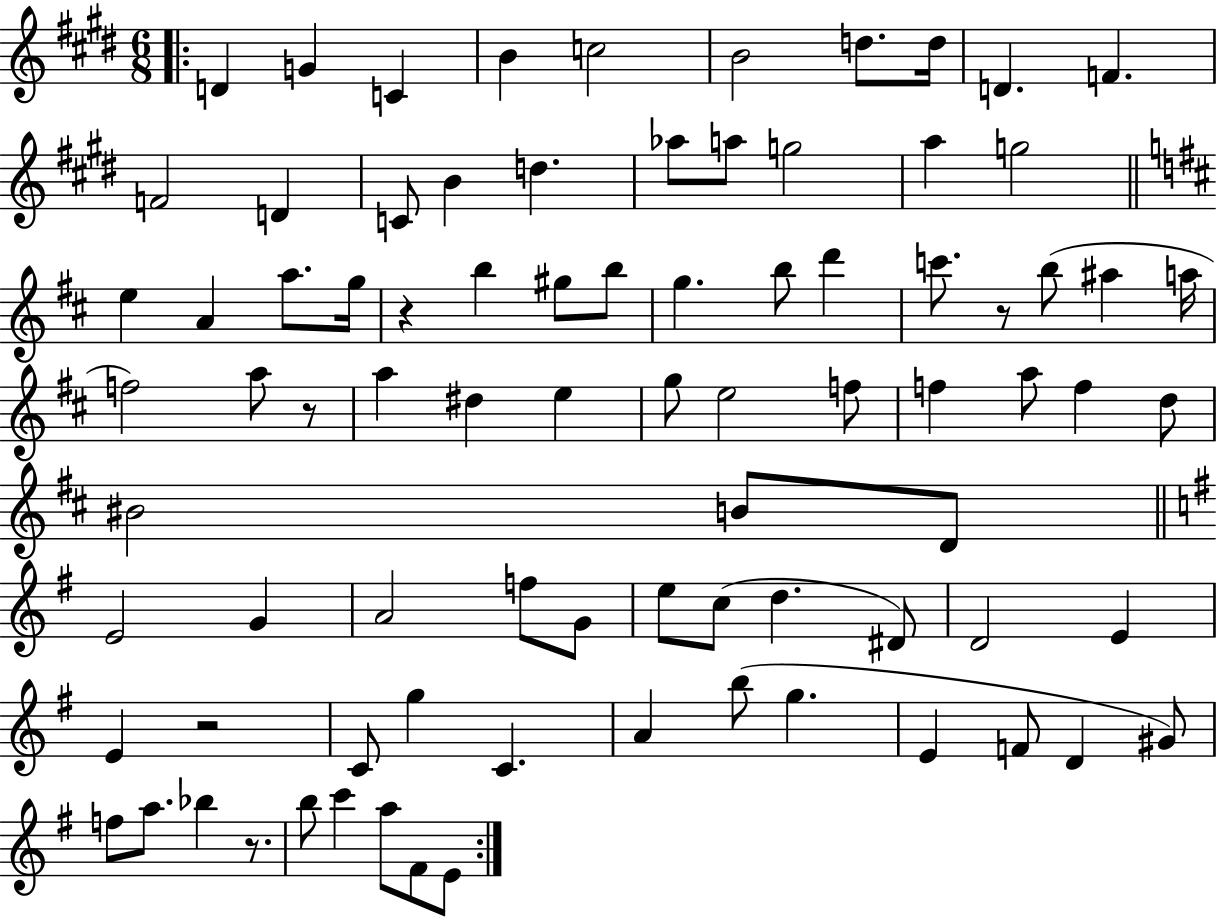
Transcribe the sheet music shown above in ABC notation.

X:1
T:
M:6/8
L:1/8
K:E
|: =D2 =G2 =C2 | B2 =c4 | B4 =d3/2 =d/2 | =D3 =F3 |
=F4 =D2 | =C B2 =d3 | _a =a =g4 | a2 =g4 ||
K:Bm
e2 A2 a3/2 g/2 | z2 b2 ^g b | g3 b d'2 | =c'3/2 z (b ^a2 =a/2 |
=f4) a z | a2 ^d2 e2 | g e4 =f | =f2 a =f2 d |
^B4 =B D ||
K:Em
E4 G2 | A4 =f G | e (c d3 ^D) | D4 E2 |
E2 z4 | C g2 C3 | A2 (b g3 | E2 =F D2 ^G) |
=f a3/2 _b2 z3/2 | b c'2 a F E :|